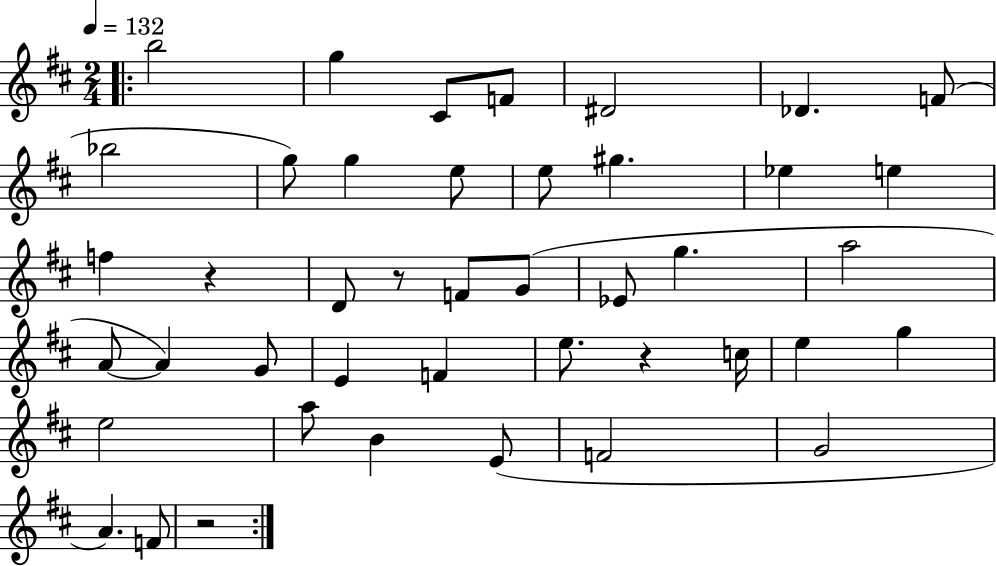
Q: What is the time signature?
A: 2/4